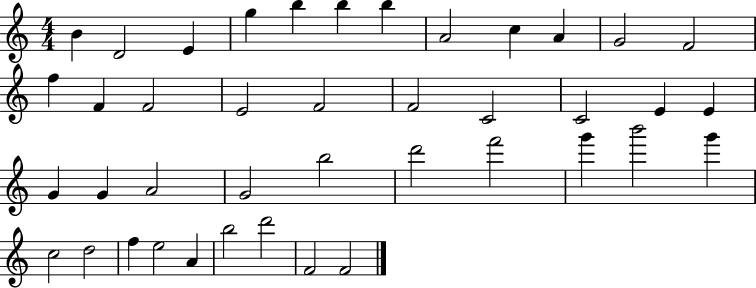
X:1
T:
M:4/4
L:1/8
K:C
B2 D4 E2 | g2 b2 b2 b2 | A4 c2 A2 | G4 F4 |
f2 F2 F4 | E4 F4 | F4 C4 | C4 E2 E2 |
G2 G2 A4 | G4 b4 | d'4 f'4 | g'2 b'4 g'2 |
c4 d4 | f2 e4 A2 | b4 d'4 | F4 F4 |]